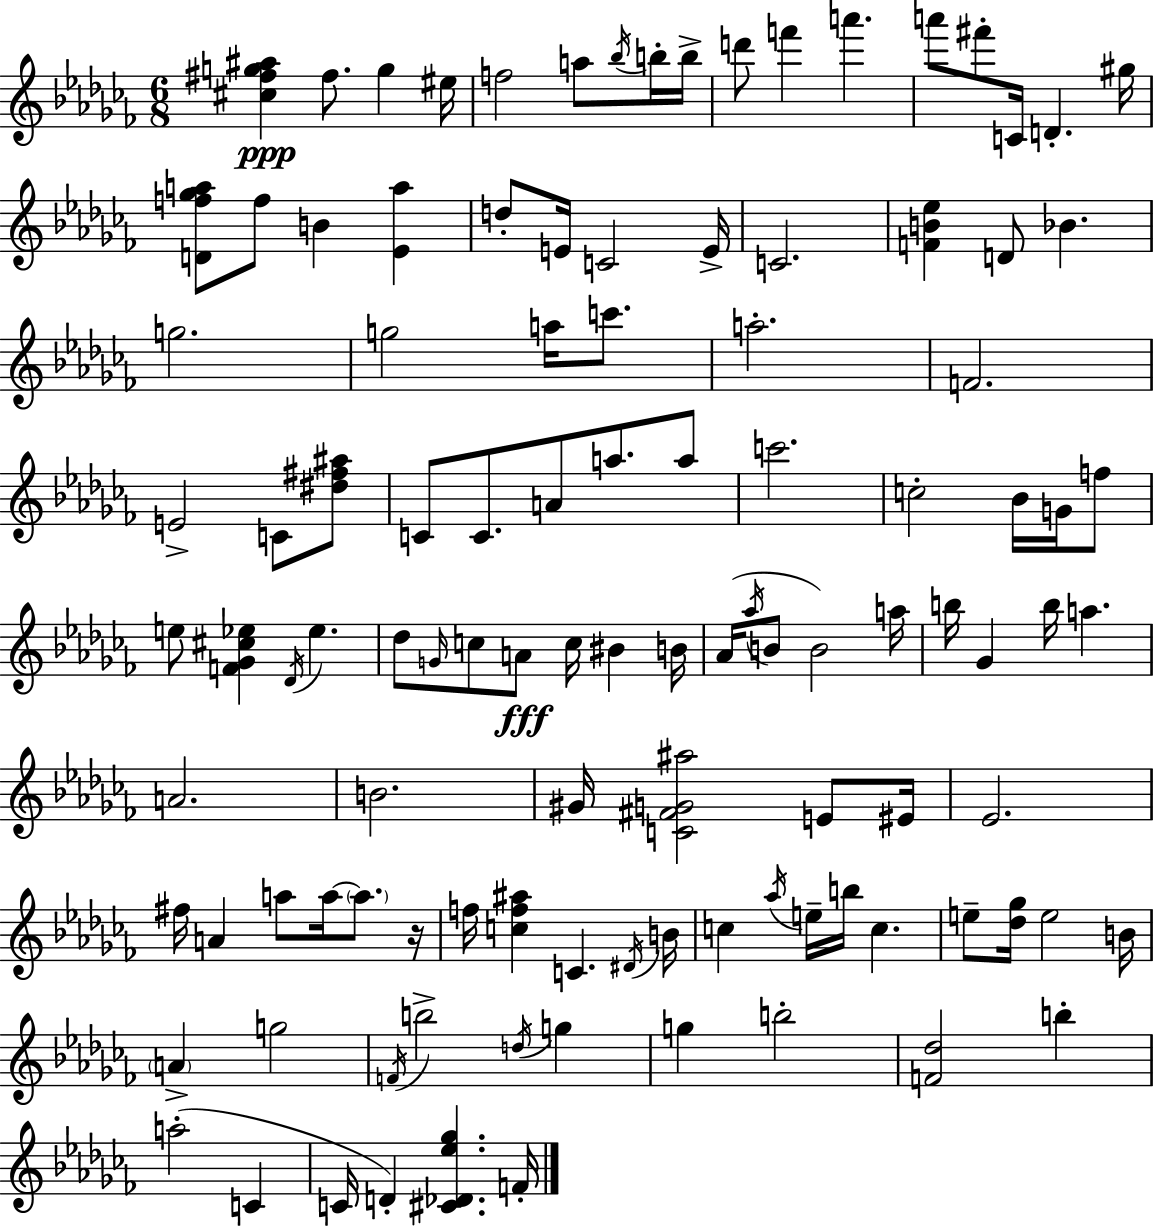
{
  \clef treble
  \numericTimeSignature
  \time 6/8
  \key aes \minor
  <cis'' fis'' g'' ais''>4\ppp fis''8. g''4 eis''16 | f''2 a''8 \acciaccatura { bes''16 } b''16-. b''16-> | d'''8 f'''4 a'''4. | a'''8 fis'''8-. c'16 d'4.-. gis''16 | \break <d' f'' ges'' a''>8 f''8 b'4 <ees' a''>4 | d''8-. e'16 c'2 e'16-> | c'2. | <f' b' ees''>4 d'8 bes'4. | \break g''2. | g''2 a''16 c'''8. | a''2.-. | f'2. | \break e'2-> c'8 <dis'' fis'' ais''>8 | c'8 c'8. a'8 a''8. a''8 | c'''2. | c''2-. bes'16 g'16 f''8 | \break e''8 <f' ges' cis'' ees''>4 \acciaccatura { des'16 } ees''4. | des''8 \grace { g'16 } c''8 a'8\fff c''16 bis'4 b'16 | aes'16( \acciaccatura { aes''16 } b'8 b'2) a''16 | b''16 ges'4 b''16 a''4. | \break a'2. | b'2. | gis'16 <c' fis' g' ais''>2 e'8 eis'16 | ees'2. | \break fis''16 a'4 a''8 a''16~ \parenthesize a''8. r16 | f''16 <c'' f'' ais''>4 c'4. \acciaccatura { dis'16 } b'16 | c''4 \acciaccatura { aes''16 } e''16-- b''16 c''4. | e''8-- <des'' ges''>16 e''2 b'16 | \break \parenthesize a'4-> g''2 | \acciaccatura { f'16 } b''2-> \acciaccatura { d''16 } g''4 | g''4 b''2-. | <f' des''>2 b''4-. | \break a''2-.( c'4 | c'16 d'4-.) <cis' des' ees'' ges''>4. f'16-. | \bar "|."
}